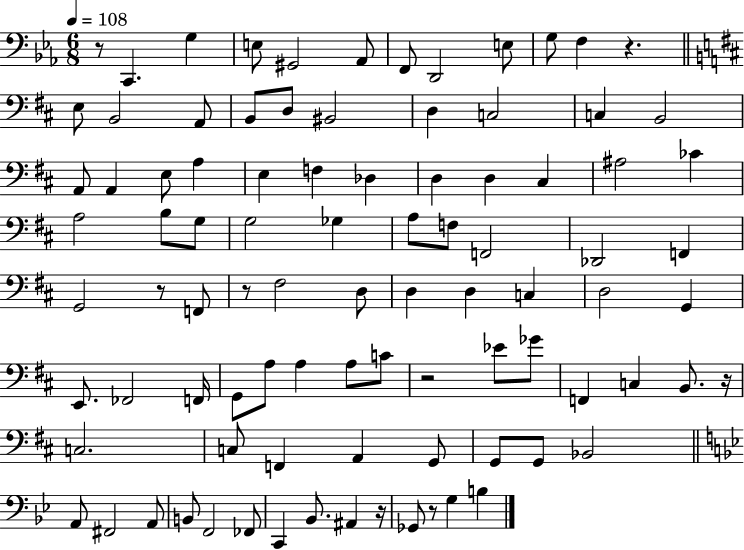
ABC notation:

X:1
T:
M:6/8
L:1/8
Q:1/4=108
K:Eb clef=bass
z C,,3 G,2 | =E, ^G,,4 A,, | F,, D,,4 =E, | G, F,2 z3 ||
K:Bm clef=bass
E, B,,4 A,, | B,, D, ^B,,4 | D,2 =C,4 | =C,2 B,,4 |
A,, A,,2 E, A,2 | E,2 =F,2 _D,2 | D,2 D,2 C,2 | ^A,4 _C2 |
A,4 B, G, | G,4 _G,2 | A, =F, =F,,4 | _D,,4 =F,,2 |
G,,4 z =F,, | z F,4 D, | D,2 D,2 =C,2 | D,4 G,,2 |
E,,3/2 _F,,4 =F,,/2 | G,, A, A,2 A, =C | z4 _E _G | =F,,2 =C,2 B,,3/2 z/2 |
=C,6 | =C, =F,,2 A,,2 G,, | G,, G,, _B,,4 ||
K:Bb clef=bass
A,, ^F,,4 A,, | =B,, F,,4 _F,, | C,,2 B,,3/2 ^A,,2 z/2 | _G,, z =G,2 =B,2 |]